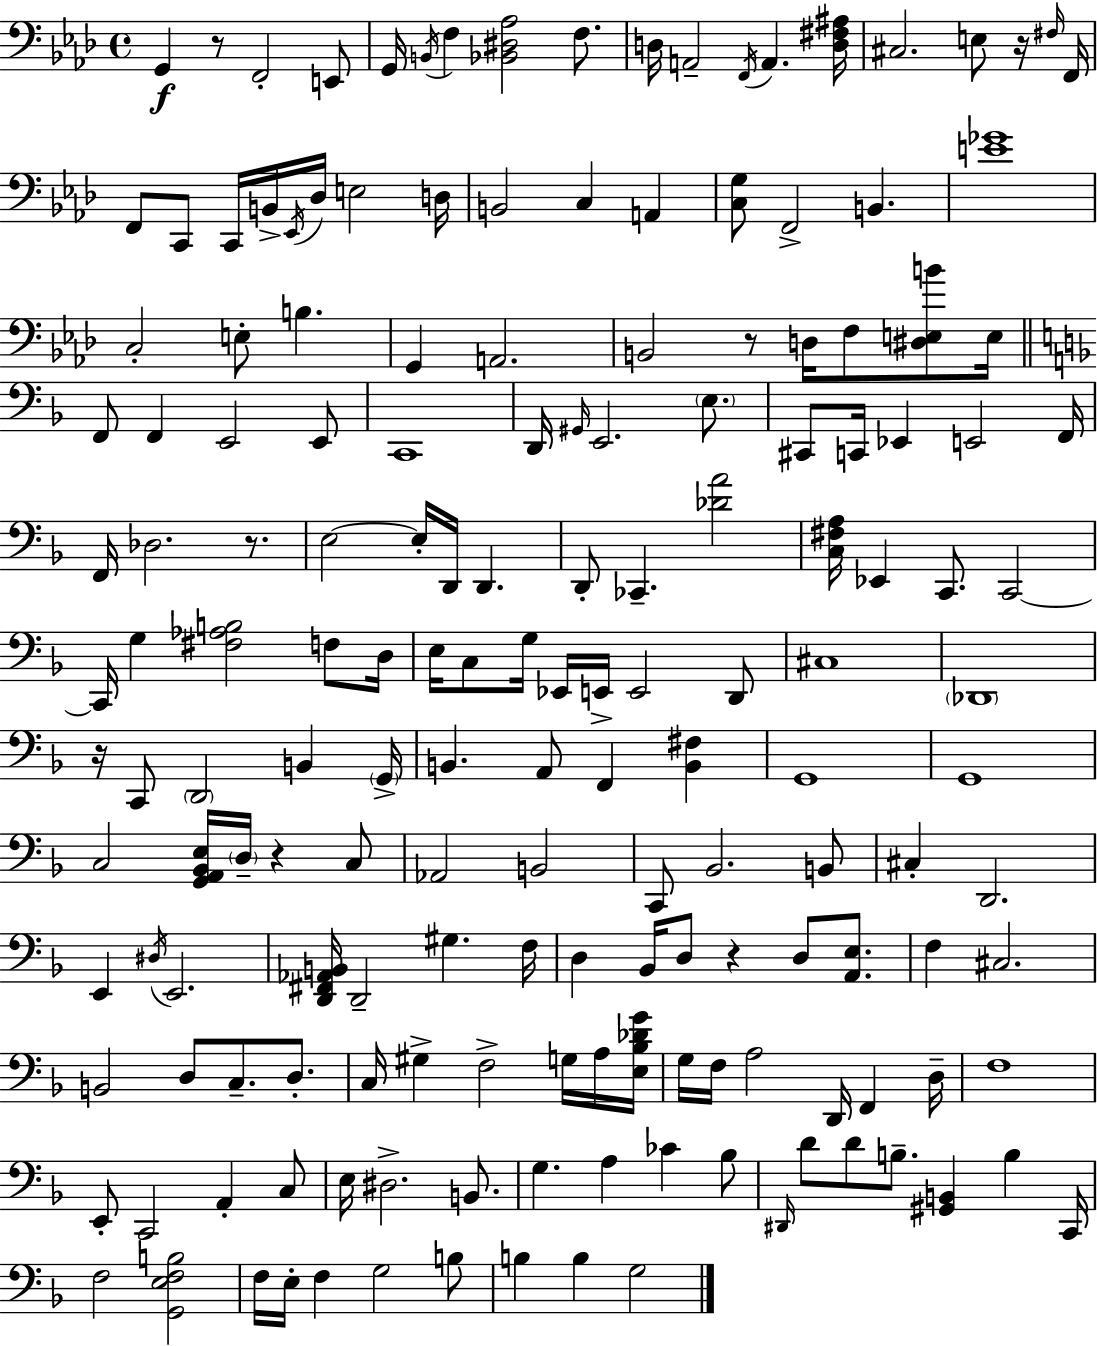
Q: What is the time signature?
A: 4/4